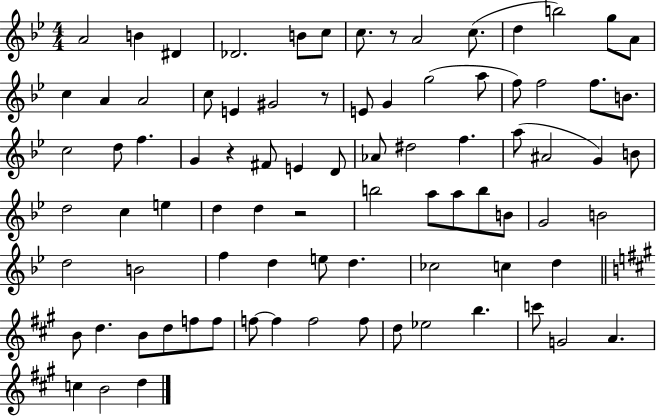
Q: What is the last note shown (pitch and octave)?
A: D5